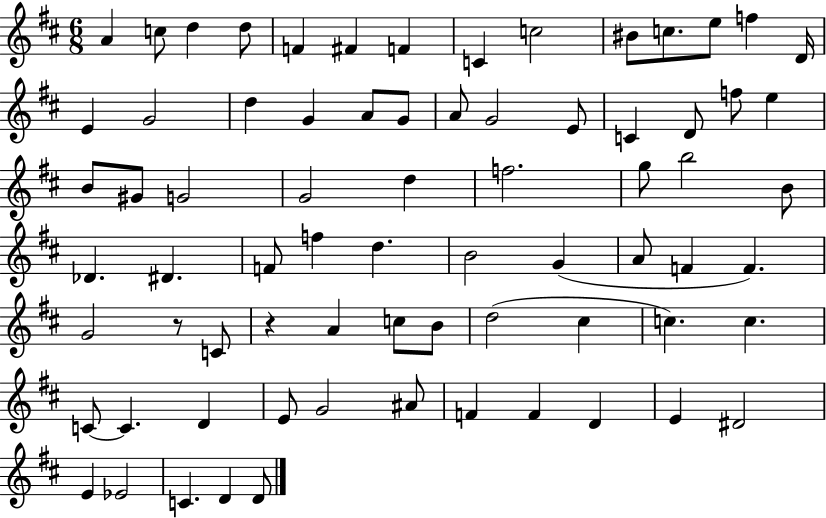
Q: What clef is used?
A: treble